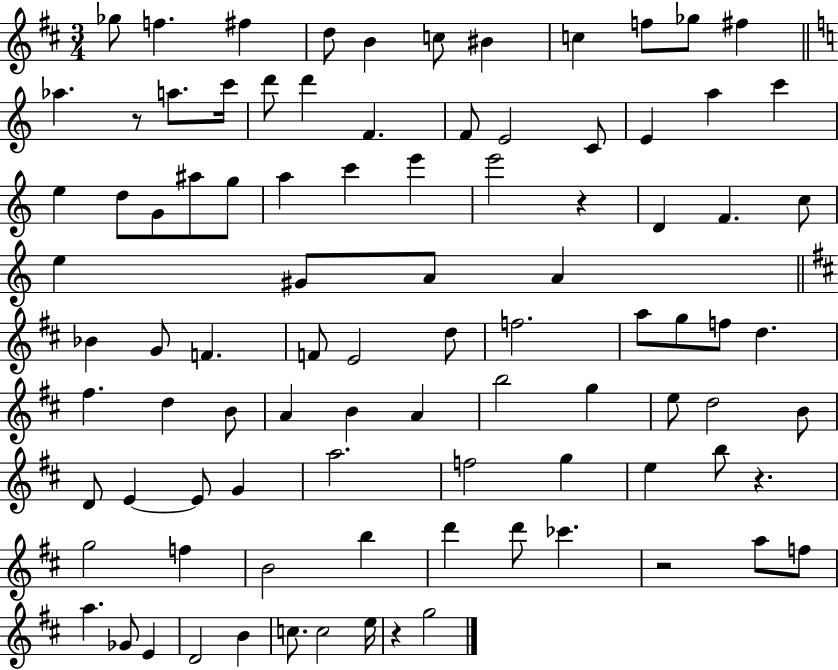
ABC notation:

X:1
T:
M:3/4
L:1/8
K:D
_g =f3 ^f2 | d B2 =c ^B2 | =c2 =f _g ^f2 ||
K:C
_a3 z =a3/2 c'/2 | d' d'2 F3 | F E4 C | E2 a2 c'2 |
e2 d G ^a g | a2 c'2 e'2 | e'4 z2 | D2 F3 c |
e2 ^G A A2 ||
K:D
_B2 G =F3 | =F E4 d | =f6 | a g =f d3 |
f3 d2 B | A2 B2 A2 | b4 g2 | e d4 B |
D E2- E G2 | a6 | =f4 g2 | e2 b z3 |
g4 =f2 | B4 b2 | d'2 d' _c'3 | z4 a =f |
a3 _G E2 | D4 B2 | =c3/2 =c4 e/2 | z2 g4 |]